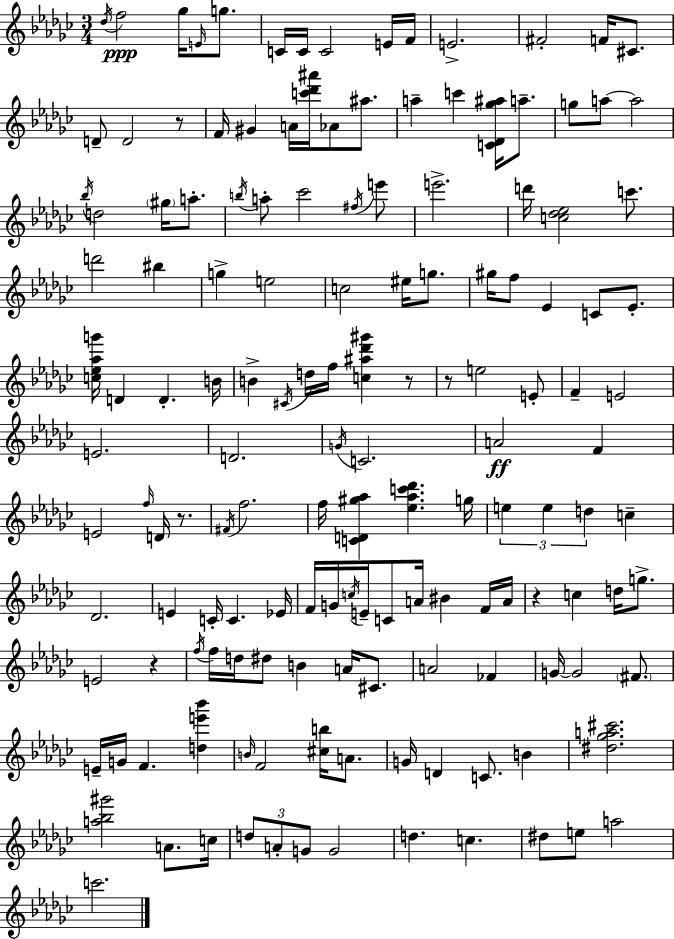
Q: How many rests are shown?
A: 6